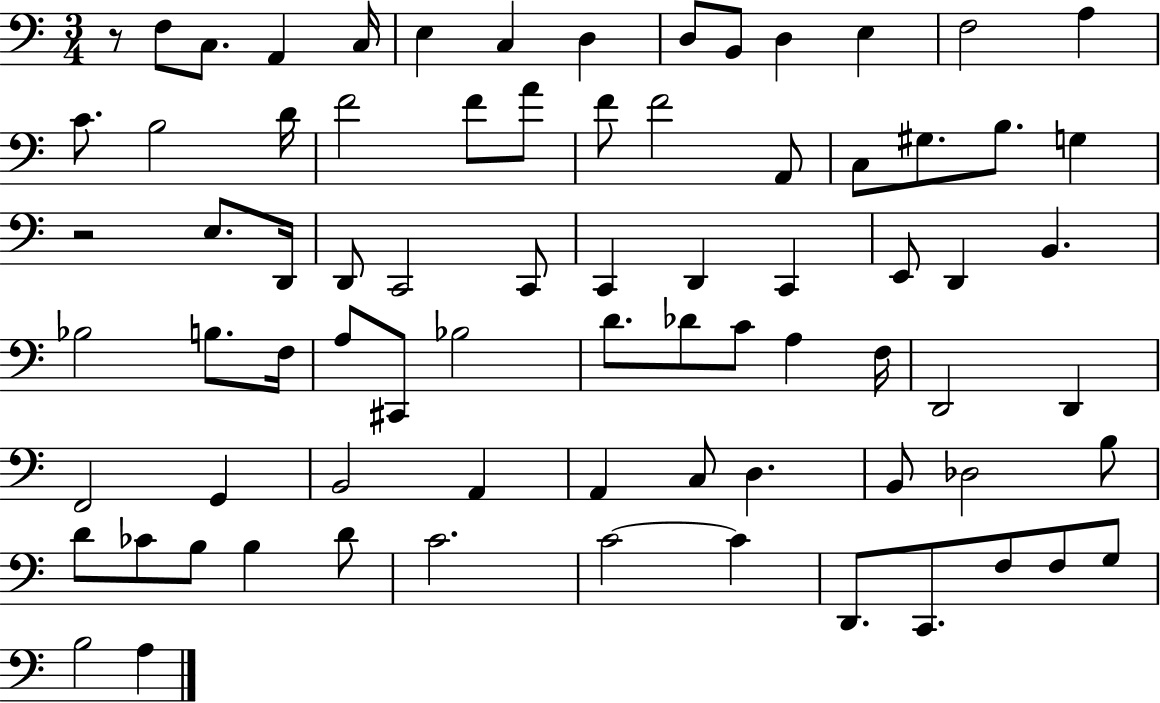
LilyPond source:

{
  \clef bass
  \numericTimeSignature
  \time 3/4
  \key c \major
  r8 f8 c8. a,4 c16 | e4 c4 d4 | d8 b,8 d4 e4 | f2 a4 | \break c'8. b2 d'16 | f'2 f'8 a'8 | f'8 f'2 a,8 | c8 gis8. b8. g4 | \break r2 e8. d,16 | d,8 c,2 c,8 | c,4 d,4 c,4 | e,8 d,4 b,4. | \break bes2 b8. f16 | a8 cis,8 bes2 | d'8. des'8 c'8 a4 f16 | d,2 d,4 | \break f,2 g,4 | b,2 a,4 | a,4 c8 d4. | b,8 des2 b8 | \break d'8 ces'8 b8 b4 d'8 | c'2. | c'2~ c'4 | d,8. c,8. f8 f8 g8 | \break b2 a4 | \bar "|."
}